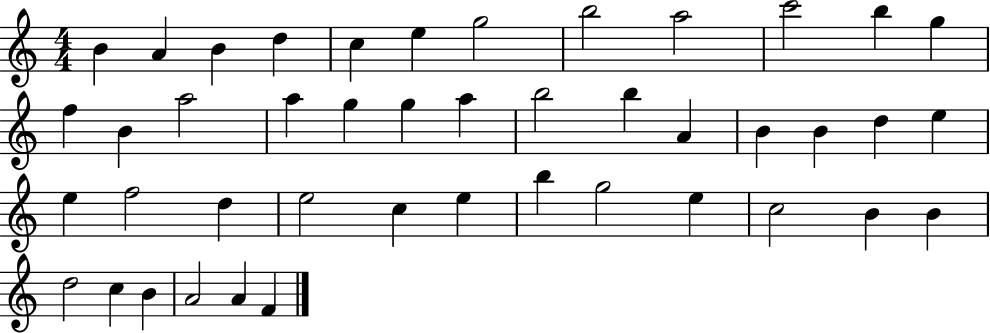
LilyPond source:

{
  \clef treble
  \numericTimeSignature
  \time 4/4
  \key c \major
  b'4 a'4 b'4 d''4 | c''4 e''4 g''2 | b''2 a''2 | c'''2 b''4 g''4 | \break f''4 b'4 a''2 | a''4 g''4 g''4 a''4 | b''2 b''4 a'4 | b'4 b'4 d''4 e''4 | \break e''4 f''2 d''4 | e''2 c''4 e''4 | b''4 g''2 e''4 | c''2 b'4 b'4 | \break d''2 c''4 b'4 | a'2 a'4 f'4 | \bar "|."
}